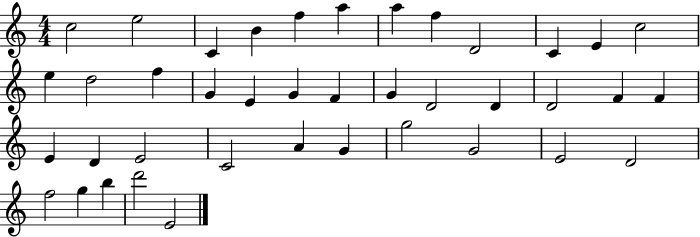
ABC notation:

X:1
T:
M:4/4
L:1/8
K:C
c4 e4 | C2 B2 f2 a2 | a2 f2 D4 | C2 E2 c4 |
e2 d4 f2 | G2 E2 G2 F2 | G2 D4 D2 | D4 F2 F2 |
E2 D2 E4 | C4 A2 G2 | g4 G4 | E4 D4 |
f4 g2 b2 | d'4 E4 |]